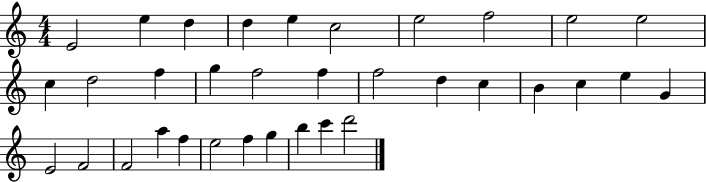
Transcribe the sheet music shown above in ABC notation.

X:1
T:
M:4/4
L:1/8
K:C
E4 e2 d2 | d2 e2 c4 | e4 f4 | e4 e4 |
c2 d4 f2 | g2 f4 f2 | f4 d2 c2 | B2 c2 e2 G2 |
E4 F4 | F4 a2 f2 | e4 f2 g2 | b2 c'2 d'4 |]